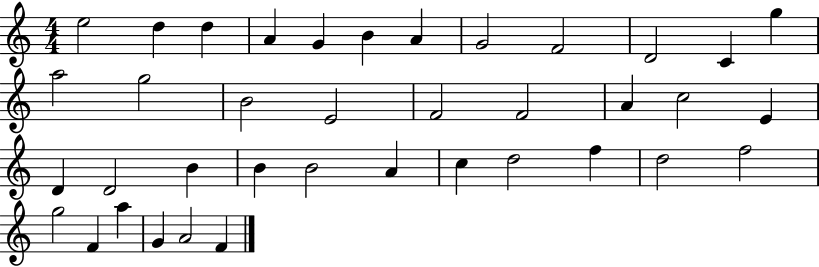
{
  \clef treble
  \numericTimeSignature
  \time 4/4
  \key c \major
  e''2 d''4 d''4 | a'4 g'4 b'4 a'4 | g'2 f'2 | d'2 c'4 g''4 | \break a''2 g''2 | b'2 e'2 | f'2 f'2 | a'4 c''2 e'4 | \break d'4 d'2 b'4 | b'4 b'2 a'4 | c''4 d''2 f''4 | d''2 f''2 | \break g''2 f'4 a''4 | g'4 a'2 f'4 | \bar "|."
}